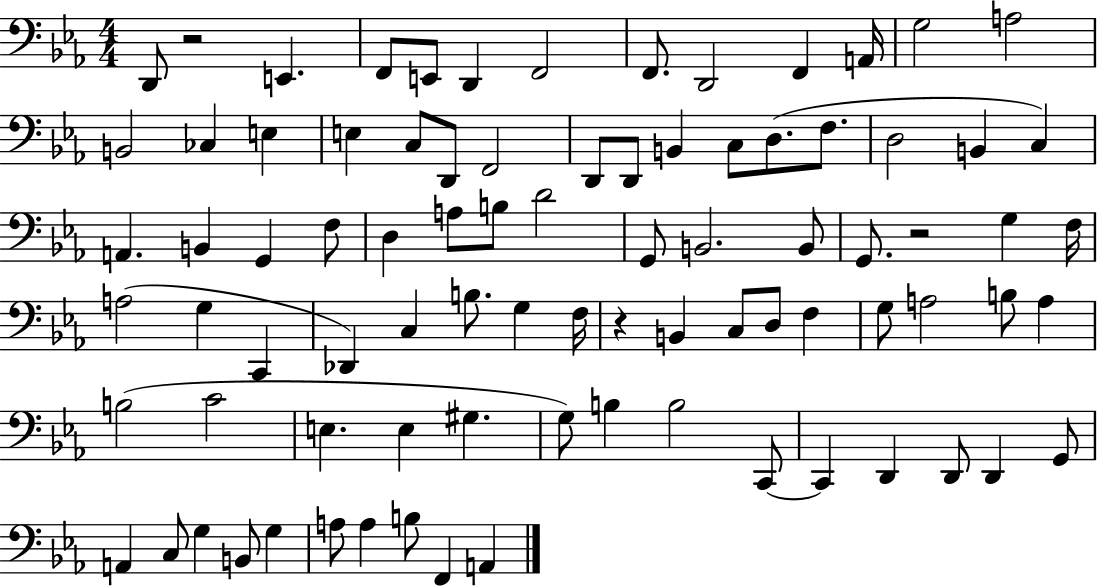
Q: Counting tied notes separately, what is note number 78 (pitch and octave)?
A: A3